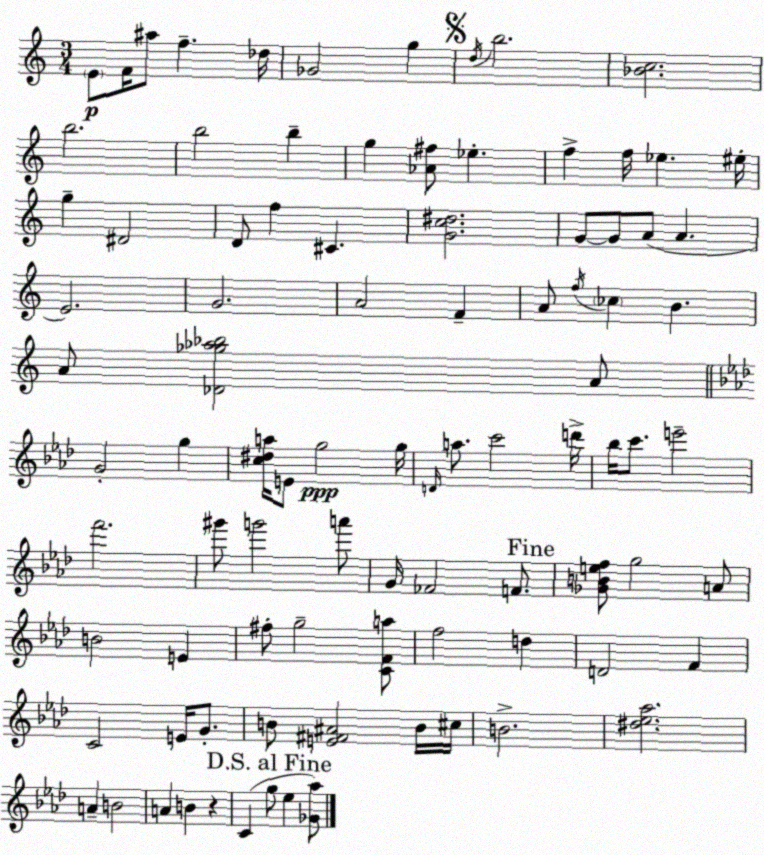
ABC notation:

X:1
T:
M:3/4
L:1/8
K:C
!p!E F/2 ^a !tenuto!f3 _d/2 | _G4 =g2 !segno!| {/d/2} b6 | [_Bc]6 |
b6 | b4 !tenuto!b2 | g2 [_A^f] ._e3 | !accent!f2 f/2 _e3 .^e/2 |
!tenuto!g2 ^D4 | D f2 ^C3 | [Gc^d]6 | G- G (A A3 |
E6) | G6 | A4 !tenuto!F2 | A {/f/2} _c2 B3 |
A [_D_g_a_b]4 =A ||
K:Fm
.G4 g2 | [c^d=a]/2 =E !ppp!g4 g/2 | {=D/2} =a3/2 c'4 !accent!=d'/2 | b/2 c'3/2 !tenuto!=e'4 |
f'6 | ^g' =g'4 =a' | G/2 _F4 =F3/2 "^Fine"| [_G=B=ef] =g4 =A |
=B4 =E2 | .^f !tenuto!g4 [C=F=a] | f4 =d2 | =D4 F2 |
C4 =E/2 .G3/2 | =B [=E^F^A]4 =B/2 ^c/2 | !accent!=B6 | [^dea]6 |
!tenuto!=A2 =B4 | =A2 =B2 z2 | (C2 g e2 [_Ga]) "^D.S. al Fine"|]